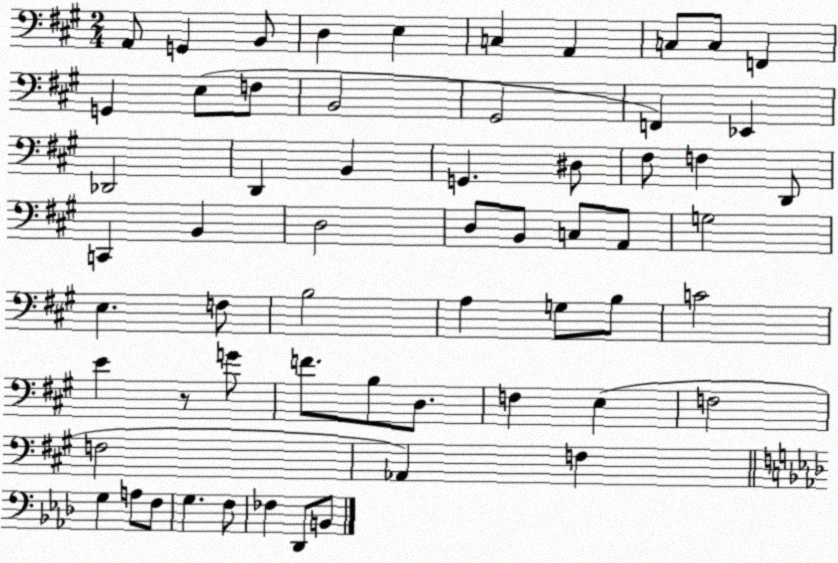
X:1
T:
M:2/4
L:1/8
K:A clef=bass
A,, =G,,2 B,, | D,2 E,2 | =C,2 A,,2 | =C, =C, =F,,2 |
=G,,2 (E, =F, | B,,4 | G,,4 | =F,,2) _E,,2 |
_D,,4 | D,,2 B,,2 | =G,,3 ^D, | F, =F,2 D,, |
=C,,2 B,,2 | D,4 | D, B,, =C, A,, | =G,4 |
E,3 =F, | B,4 | A,2 =G, B, | =C4 |
E2 z =G | =F3/2 B, D,3/2 | =F,2 (E,2 | =F,4 |
=F,4 | _A,,2) =F,2 ||
K:Fm clef=bass
G,2 =A, F, | G,3 F, | _F,2 D,, =B,, |]